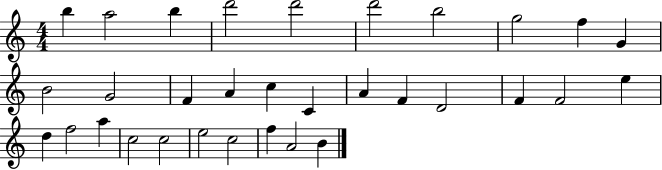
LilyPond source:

{
  \clef treble
  \numericTimeSignature
  \time 4/4
  \key c \major
  b''4 a''2 b''4 | d'''2 d'''2 | d'''2 b''2 | g''2 f''4 g'4 | \break b'2 g'2 | f'4 a'4 c''4 c'4 | a'4 f'4 d'2 | f'4 f'2 e''4 | \break d''4 f''2 a''4 | c''2 c''2 | e''2 c''2 | f''4 a'2 b'4 | \break \bar "|."
}